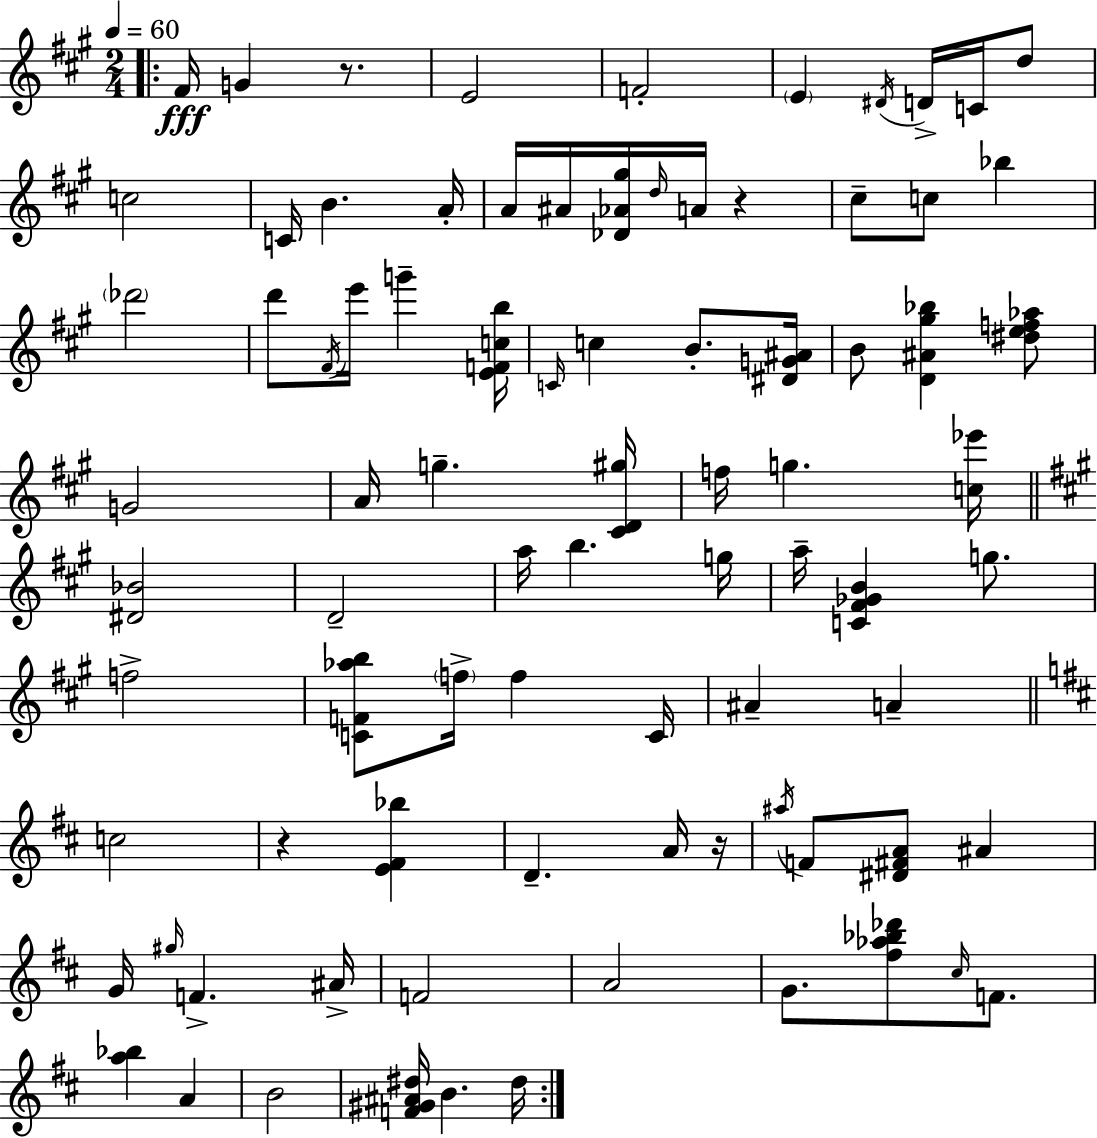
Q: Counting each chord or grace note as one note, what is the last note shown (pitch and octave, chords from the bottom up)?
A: D#5